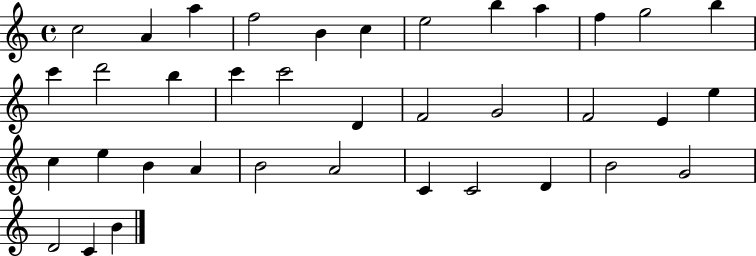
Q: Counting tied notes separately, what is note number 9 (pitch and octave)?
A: A5